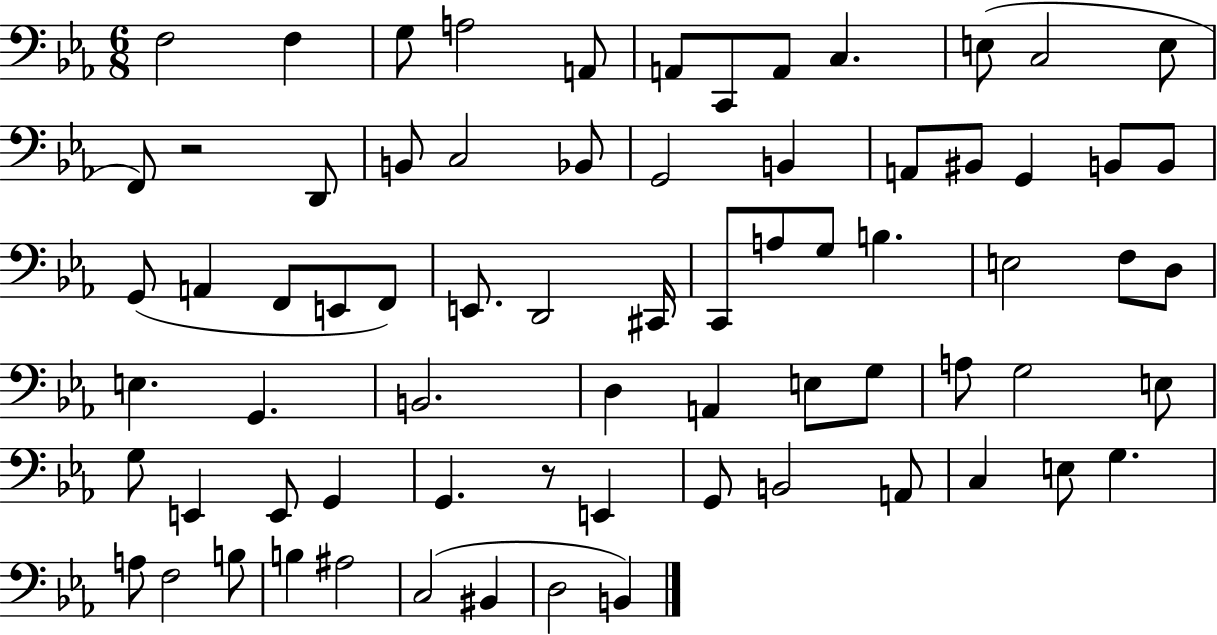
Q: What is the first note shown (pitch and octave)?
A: F3